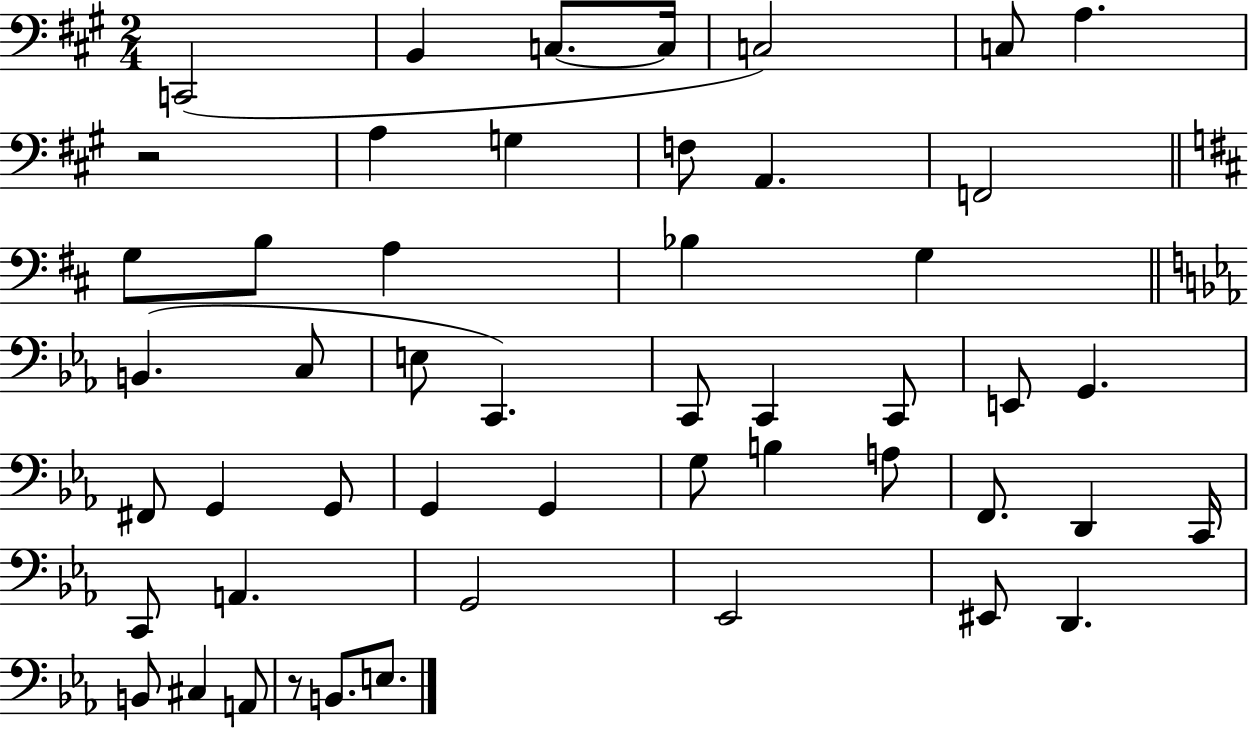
C2/h B2/q C3/e. C3/s C3/h C3/e A3/q. R/h A3/q G3/q F3/e A2/q. F2/h G3/e B3/e A3/q Bb3/q G3/q B2/q. C3/e E3/e C2/q. C2/e C2/q C2/e E2/e G2/q. F#2/e G2/q G2/e G2/q G2/q G3/e B3/q A3/e F2/e. D2/q C2/s C2/e A2/q. G2/h Eb2/h E#2/e D2/q. B2/e C#3/q A2/e R/e B2/e. E3/e.